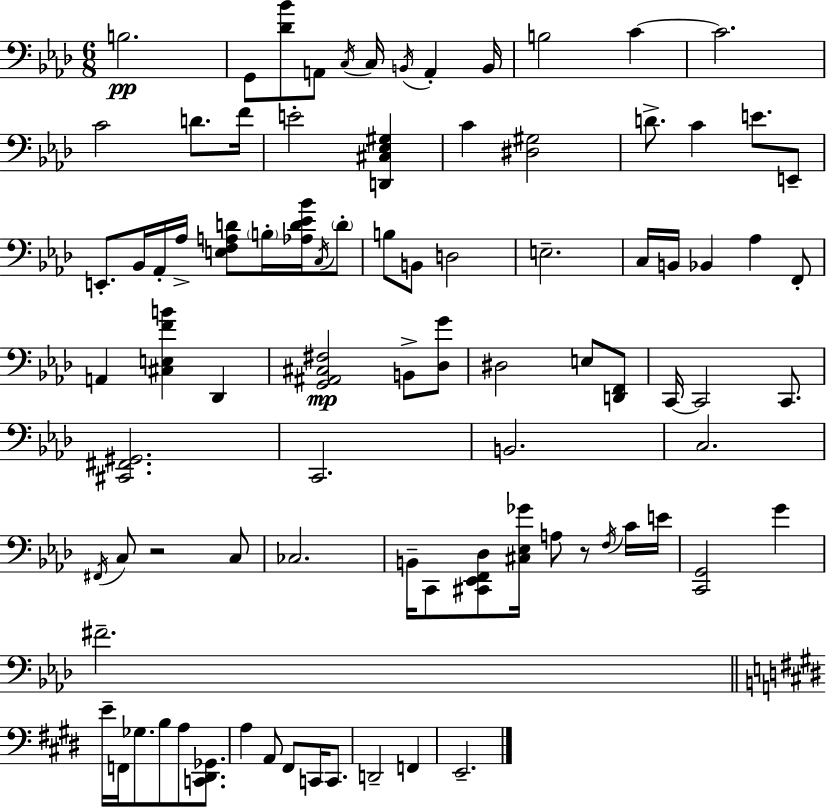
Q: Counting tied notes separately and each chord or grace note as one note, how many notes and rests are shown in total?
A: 88